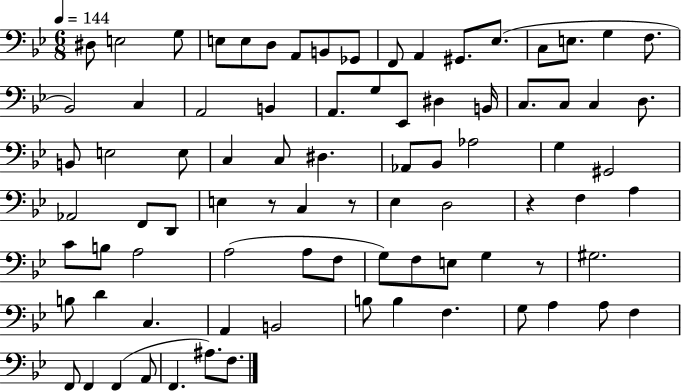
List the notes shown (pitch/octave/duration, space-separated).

D#3/e E3/h G3/e E3/e E3/e D3/e A2/e B2/e Gb2/e F2/e A2/q G#2/e. Eb3/e. C3/e E3/e. G3/q F3/e. Bb2/h C3/q A2/h B2/q A2/e. G3/e Eb2/e D#3/q B2/s C3/e. C3/e C3/q D3/e. B2/e E3/h E3/e C3/q C3/e D#3/q. Ab2/e Bb2/e Ab3/h G3/q G#2/h Ab2/h F2/e D2/e E3/q R/e C3/q R/e Eb3/q D3/h R/q F3/q A3/q C4/e B3/e A3/h A3/h A3/e F3/e G3/e F3/e E3/e G3/q R/e G#3/h. B3/e D4/q C3/q. A2/q B2/h B3/e B3/q F3/q. G3/e A3/q A3/e F3/q F2/e F2/q F2/q A2/e F2/q. A#3/e. F3/e.